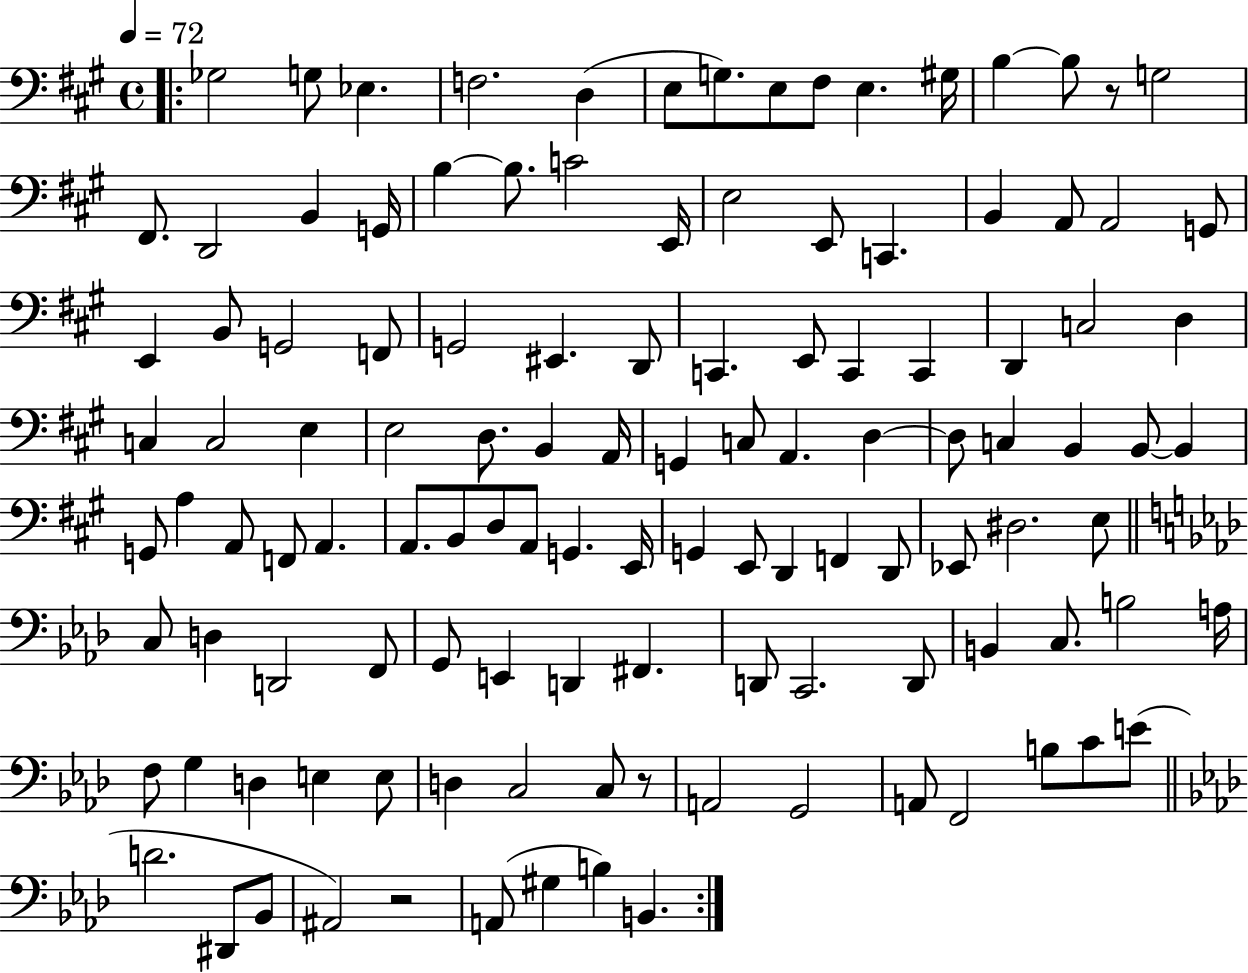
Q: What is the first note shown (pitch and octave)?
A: Gb3